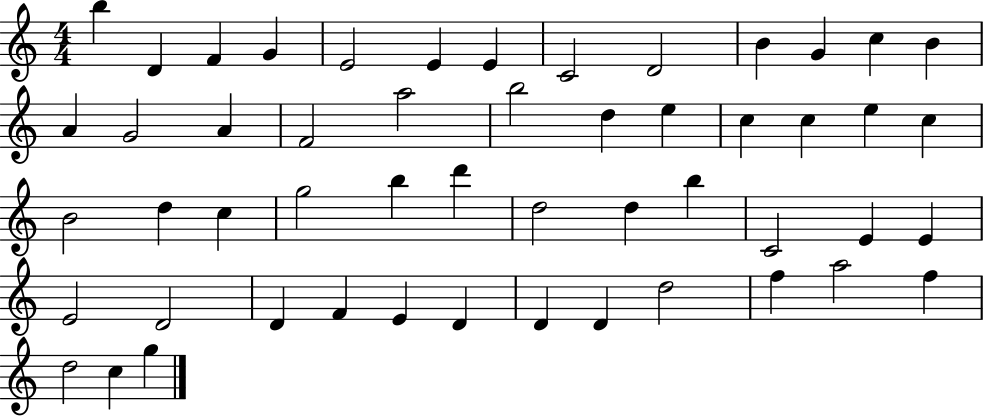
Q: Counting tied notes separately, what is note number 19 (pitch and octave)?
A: B5